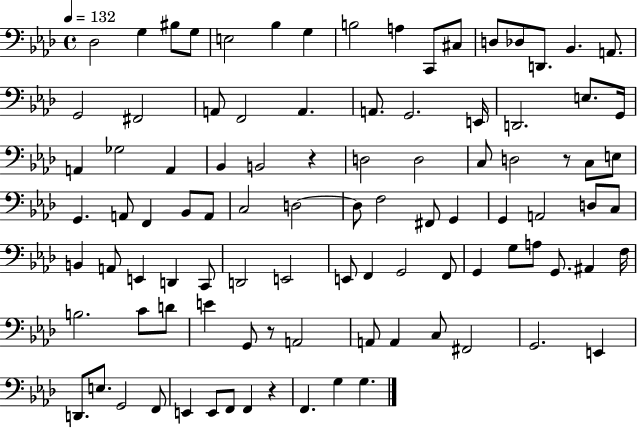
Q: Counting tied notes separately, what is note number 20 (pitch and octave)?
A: F2